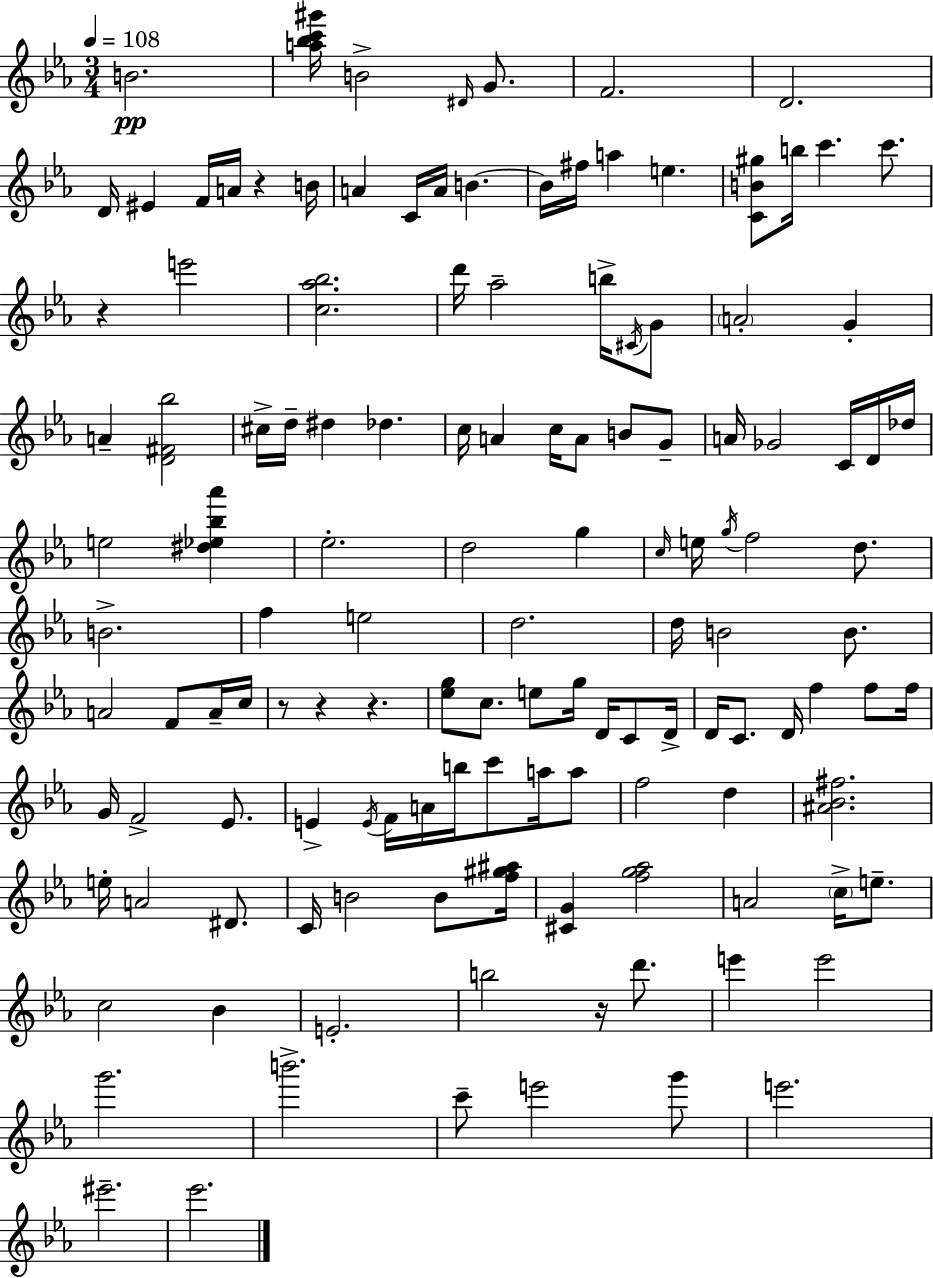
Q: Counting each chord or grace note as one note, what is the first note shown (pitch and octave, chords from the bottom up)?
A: B4